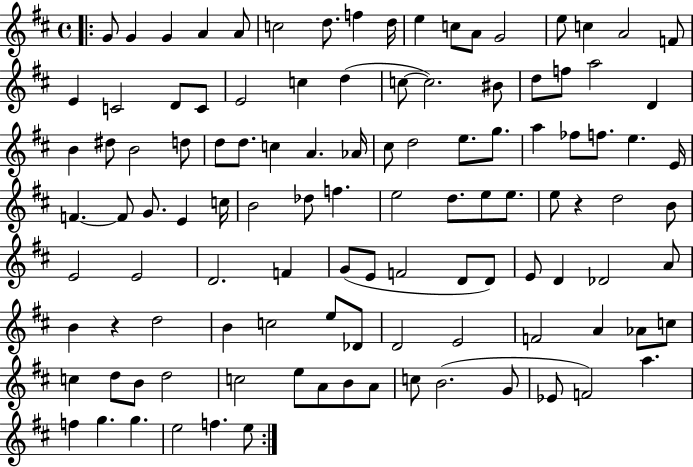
G4/e G4/q G4/q A4/q A4/e C5/h D5/e. F5/q D5/s E5/q C5/e A4/e G4/h E5/e C5/q A4/h F4/e E4/q C4/h D4/e C4/e E4/h C5/q D5/q C5/e C5/h. B#4/e D5/e F5/e A5/h D4/q B4/q D#5/e B4/h D5/e D5/e D5/e. C5/q A4/q. Ab4/s C#5/e D5/h E5/e. G5/e. A5/q Fb5/e F5/e. E5/q. E4/s F4/q. F4/e G4/e. E4/q C5/s B4/h Db5/e F5/q. E5/h D5/e. E5/e E5/e. E5/e R/q D5/h B4/e E4/h E4/h D4/h. F4/q G4/e E4/e F4/h D4/e D4/e E4/e D4/q Db4/h A4/e B4/q R/q D5/h B4/q C5/h E5/e Db4/e D4/h E4/h F4/h A4/q Ab4/e C5/e C5/q D5/e B4/e D5/h C5/h E5/e A4/e B4/e A4/e C5/e B4/h. G4/e Eb4/e F4/h A5/q. F5/q G5/q. G5/q. E5/h F5/q. E5/e